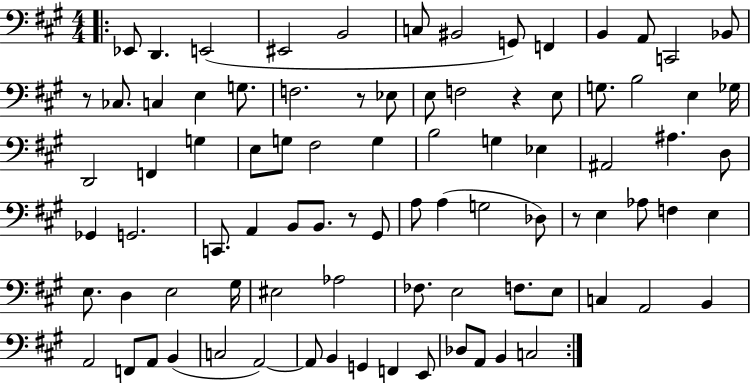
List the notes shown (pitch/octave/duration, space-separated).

Eb2/e D2/q. E2/h E#2/h B2/h C3/e B#2/h G2/e F2/q B2/q A2/e C2/h Bb2/e R/e Cb3/e. C3/q E3/q G3/e. F3/h. R/e Eb3/e E3/e F3/h R/q E3/e G3/e. B3/h E3/q Gb3/s D2/h F2/q G3/q E3/e G3/e F#3/h G3/q B3/h G3/q Eb3/q A#2/h A#3/q. D3/e Gb2/q G2/h. C2/e. A2/q B2/e B2/e. R/e G#2/e A3/e A3/q G3/h Db3/e R/e E3/q Ab3/e F3/q E3/q E3/e. D3/q E3/h G#3/s E#3/h Ab3/h Fb3/e. E3/h F3/e. E3/e C3/q A2/h B2/q A2/h F2/e A2/e B2/q C3/h A2/h A2/e B2/q G2/q F2/q E2/e Db3/e A2/e B2/q C3/h